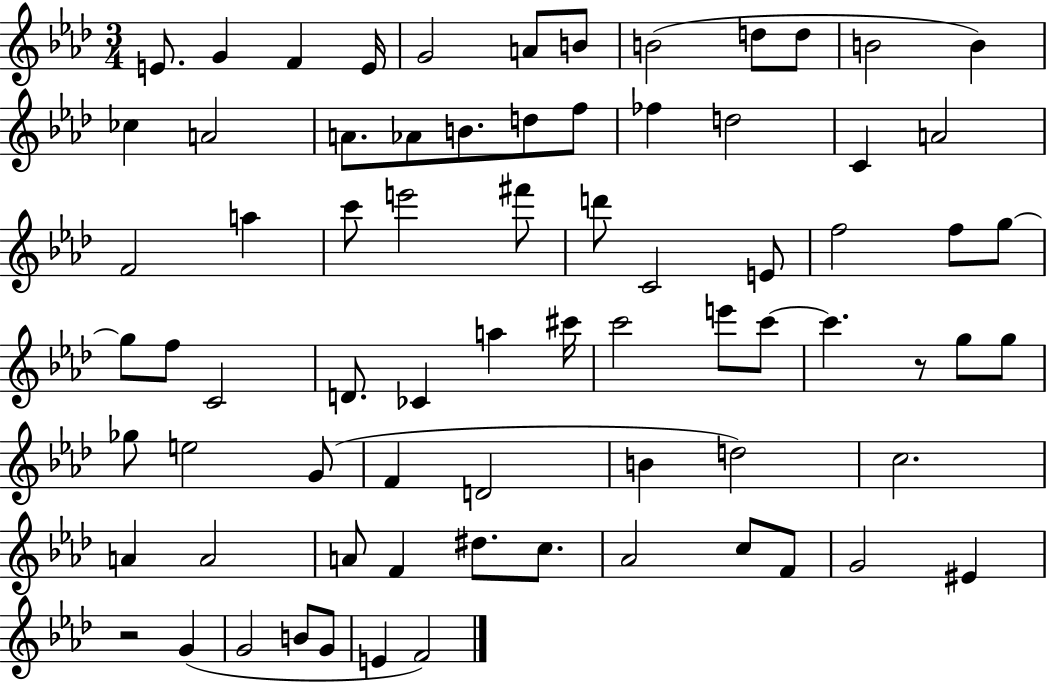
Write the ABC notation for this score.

X:1
T:
M:3/4
L:1/8
K:Ab
=E3/2 G2 F2 =E/2 | G4 =A =B | (=B4 =d =d | =B4 =B2) |
_c2 =A4 | =A3/2 _A =B3/2 =d f | _f2 =d4 | C2 =A4 |
F4 =a2 | c' =e'4 ^f' | =d' C4 =E | f4 f g- |
g f C4 | =D3/2 _C2 =a2 ^c'/2 | c'4 =e' c'- | c'3 z g g |
_g =e4 (=G | F2 =D4 | =B2 =d4) | c6 |
=A2 =A4 | =A F2 ^d3/2 c3/2 | A4 c F | G4 ^E2 |
z4 (G2 | G4 =B G | =E2 F4) |]